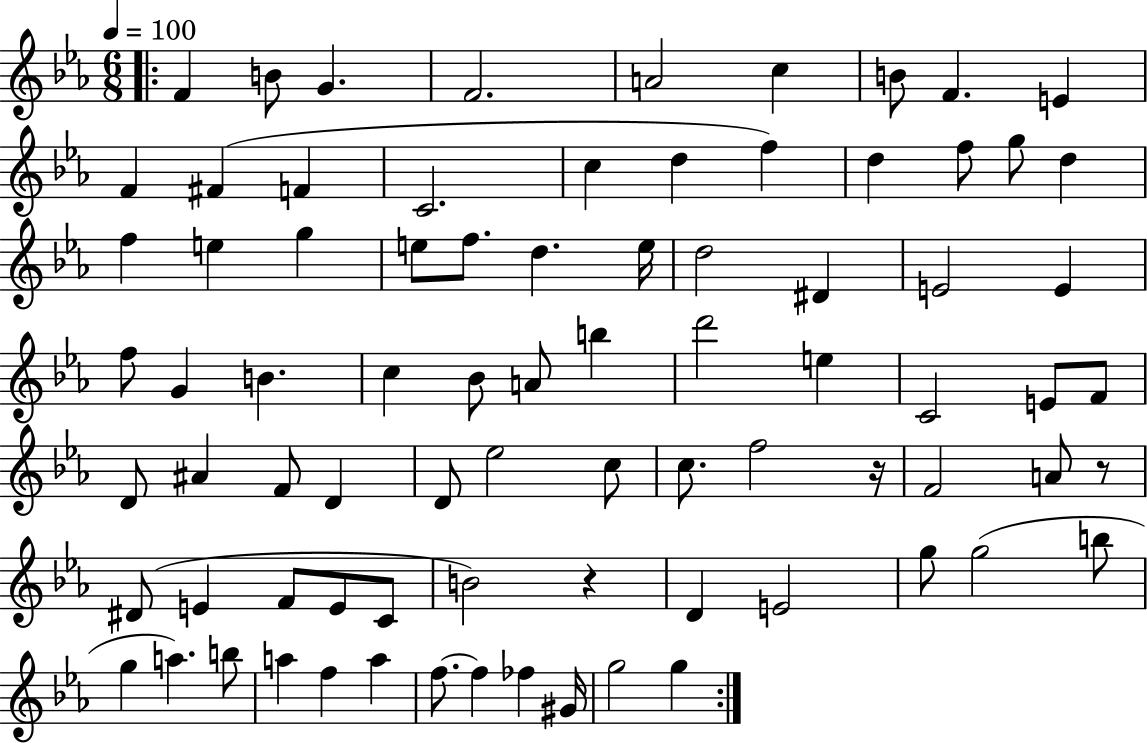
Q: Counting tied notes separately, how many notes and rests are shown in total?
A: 80